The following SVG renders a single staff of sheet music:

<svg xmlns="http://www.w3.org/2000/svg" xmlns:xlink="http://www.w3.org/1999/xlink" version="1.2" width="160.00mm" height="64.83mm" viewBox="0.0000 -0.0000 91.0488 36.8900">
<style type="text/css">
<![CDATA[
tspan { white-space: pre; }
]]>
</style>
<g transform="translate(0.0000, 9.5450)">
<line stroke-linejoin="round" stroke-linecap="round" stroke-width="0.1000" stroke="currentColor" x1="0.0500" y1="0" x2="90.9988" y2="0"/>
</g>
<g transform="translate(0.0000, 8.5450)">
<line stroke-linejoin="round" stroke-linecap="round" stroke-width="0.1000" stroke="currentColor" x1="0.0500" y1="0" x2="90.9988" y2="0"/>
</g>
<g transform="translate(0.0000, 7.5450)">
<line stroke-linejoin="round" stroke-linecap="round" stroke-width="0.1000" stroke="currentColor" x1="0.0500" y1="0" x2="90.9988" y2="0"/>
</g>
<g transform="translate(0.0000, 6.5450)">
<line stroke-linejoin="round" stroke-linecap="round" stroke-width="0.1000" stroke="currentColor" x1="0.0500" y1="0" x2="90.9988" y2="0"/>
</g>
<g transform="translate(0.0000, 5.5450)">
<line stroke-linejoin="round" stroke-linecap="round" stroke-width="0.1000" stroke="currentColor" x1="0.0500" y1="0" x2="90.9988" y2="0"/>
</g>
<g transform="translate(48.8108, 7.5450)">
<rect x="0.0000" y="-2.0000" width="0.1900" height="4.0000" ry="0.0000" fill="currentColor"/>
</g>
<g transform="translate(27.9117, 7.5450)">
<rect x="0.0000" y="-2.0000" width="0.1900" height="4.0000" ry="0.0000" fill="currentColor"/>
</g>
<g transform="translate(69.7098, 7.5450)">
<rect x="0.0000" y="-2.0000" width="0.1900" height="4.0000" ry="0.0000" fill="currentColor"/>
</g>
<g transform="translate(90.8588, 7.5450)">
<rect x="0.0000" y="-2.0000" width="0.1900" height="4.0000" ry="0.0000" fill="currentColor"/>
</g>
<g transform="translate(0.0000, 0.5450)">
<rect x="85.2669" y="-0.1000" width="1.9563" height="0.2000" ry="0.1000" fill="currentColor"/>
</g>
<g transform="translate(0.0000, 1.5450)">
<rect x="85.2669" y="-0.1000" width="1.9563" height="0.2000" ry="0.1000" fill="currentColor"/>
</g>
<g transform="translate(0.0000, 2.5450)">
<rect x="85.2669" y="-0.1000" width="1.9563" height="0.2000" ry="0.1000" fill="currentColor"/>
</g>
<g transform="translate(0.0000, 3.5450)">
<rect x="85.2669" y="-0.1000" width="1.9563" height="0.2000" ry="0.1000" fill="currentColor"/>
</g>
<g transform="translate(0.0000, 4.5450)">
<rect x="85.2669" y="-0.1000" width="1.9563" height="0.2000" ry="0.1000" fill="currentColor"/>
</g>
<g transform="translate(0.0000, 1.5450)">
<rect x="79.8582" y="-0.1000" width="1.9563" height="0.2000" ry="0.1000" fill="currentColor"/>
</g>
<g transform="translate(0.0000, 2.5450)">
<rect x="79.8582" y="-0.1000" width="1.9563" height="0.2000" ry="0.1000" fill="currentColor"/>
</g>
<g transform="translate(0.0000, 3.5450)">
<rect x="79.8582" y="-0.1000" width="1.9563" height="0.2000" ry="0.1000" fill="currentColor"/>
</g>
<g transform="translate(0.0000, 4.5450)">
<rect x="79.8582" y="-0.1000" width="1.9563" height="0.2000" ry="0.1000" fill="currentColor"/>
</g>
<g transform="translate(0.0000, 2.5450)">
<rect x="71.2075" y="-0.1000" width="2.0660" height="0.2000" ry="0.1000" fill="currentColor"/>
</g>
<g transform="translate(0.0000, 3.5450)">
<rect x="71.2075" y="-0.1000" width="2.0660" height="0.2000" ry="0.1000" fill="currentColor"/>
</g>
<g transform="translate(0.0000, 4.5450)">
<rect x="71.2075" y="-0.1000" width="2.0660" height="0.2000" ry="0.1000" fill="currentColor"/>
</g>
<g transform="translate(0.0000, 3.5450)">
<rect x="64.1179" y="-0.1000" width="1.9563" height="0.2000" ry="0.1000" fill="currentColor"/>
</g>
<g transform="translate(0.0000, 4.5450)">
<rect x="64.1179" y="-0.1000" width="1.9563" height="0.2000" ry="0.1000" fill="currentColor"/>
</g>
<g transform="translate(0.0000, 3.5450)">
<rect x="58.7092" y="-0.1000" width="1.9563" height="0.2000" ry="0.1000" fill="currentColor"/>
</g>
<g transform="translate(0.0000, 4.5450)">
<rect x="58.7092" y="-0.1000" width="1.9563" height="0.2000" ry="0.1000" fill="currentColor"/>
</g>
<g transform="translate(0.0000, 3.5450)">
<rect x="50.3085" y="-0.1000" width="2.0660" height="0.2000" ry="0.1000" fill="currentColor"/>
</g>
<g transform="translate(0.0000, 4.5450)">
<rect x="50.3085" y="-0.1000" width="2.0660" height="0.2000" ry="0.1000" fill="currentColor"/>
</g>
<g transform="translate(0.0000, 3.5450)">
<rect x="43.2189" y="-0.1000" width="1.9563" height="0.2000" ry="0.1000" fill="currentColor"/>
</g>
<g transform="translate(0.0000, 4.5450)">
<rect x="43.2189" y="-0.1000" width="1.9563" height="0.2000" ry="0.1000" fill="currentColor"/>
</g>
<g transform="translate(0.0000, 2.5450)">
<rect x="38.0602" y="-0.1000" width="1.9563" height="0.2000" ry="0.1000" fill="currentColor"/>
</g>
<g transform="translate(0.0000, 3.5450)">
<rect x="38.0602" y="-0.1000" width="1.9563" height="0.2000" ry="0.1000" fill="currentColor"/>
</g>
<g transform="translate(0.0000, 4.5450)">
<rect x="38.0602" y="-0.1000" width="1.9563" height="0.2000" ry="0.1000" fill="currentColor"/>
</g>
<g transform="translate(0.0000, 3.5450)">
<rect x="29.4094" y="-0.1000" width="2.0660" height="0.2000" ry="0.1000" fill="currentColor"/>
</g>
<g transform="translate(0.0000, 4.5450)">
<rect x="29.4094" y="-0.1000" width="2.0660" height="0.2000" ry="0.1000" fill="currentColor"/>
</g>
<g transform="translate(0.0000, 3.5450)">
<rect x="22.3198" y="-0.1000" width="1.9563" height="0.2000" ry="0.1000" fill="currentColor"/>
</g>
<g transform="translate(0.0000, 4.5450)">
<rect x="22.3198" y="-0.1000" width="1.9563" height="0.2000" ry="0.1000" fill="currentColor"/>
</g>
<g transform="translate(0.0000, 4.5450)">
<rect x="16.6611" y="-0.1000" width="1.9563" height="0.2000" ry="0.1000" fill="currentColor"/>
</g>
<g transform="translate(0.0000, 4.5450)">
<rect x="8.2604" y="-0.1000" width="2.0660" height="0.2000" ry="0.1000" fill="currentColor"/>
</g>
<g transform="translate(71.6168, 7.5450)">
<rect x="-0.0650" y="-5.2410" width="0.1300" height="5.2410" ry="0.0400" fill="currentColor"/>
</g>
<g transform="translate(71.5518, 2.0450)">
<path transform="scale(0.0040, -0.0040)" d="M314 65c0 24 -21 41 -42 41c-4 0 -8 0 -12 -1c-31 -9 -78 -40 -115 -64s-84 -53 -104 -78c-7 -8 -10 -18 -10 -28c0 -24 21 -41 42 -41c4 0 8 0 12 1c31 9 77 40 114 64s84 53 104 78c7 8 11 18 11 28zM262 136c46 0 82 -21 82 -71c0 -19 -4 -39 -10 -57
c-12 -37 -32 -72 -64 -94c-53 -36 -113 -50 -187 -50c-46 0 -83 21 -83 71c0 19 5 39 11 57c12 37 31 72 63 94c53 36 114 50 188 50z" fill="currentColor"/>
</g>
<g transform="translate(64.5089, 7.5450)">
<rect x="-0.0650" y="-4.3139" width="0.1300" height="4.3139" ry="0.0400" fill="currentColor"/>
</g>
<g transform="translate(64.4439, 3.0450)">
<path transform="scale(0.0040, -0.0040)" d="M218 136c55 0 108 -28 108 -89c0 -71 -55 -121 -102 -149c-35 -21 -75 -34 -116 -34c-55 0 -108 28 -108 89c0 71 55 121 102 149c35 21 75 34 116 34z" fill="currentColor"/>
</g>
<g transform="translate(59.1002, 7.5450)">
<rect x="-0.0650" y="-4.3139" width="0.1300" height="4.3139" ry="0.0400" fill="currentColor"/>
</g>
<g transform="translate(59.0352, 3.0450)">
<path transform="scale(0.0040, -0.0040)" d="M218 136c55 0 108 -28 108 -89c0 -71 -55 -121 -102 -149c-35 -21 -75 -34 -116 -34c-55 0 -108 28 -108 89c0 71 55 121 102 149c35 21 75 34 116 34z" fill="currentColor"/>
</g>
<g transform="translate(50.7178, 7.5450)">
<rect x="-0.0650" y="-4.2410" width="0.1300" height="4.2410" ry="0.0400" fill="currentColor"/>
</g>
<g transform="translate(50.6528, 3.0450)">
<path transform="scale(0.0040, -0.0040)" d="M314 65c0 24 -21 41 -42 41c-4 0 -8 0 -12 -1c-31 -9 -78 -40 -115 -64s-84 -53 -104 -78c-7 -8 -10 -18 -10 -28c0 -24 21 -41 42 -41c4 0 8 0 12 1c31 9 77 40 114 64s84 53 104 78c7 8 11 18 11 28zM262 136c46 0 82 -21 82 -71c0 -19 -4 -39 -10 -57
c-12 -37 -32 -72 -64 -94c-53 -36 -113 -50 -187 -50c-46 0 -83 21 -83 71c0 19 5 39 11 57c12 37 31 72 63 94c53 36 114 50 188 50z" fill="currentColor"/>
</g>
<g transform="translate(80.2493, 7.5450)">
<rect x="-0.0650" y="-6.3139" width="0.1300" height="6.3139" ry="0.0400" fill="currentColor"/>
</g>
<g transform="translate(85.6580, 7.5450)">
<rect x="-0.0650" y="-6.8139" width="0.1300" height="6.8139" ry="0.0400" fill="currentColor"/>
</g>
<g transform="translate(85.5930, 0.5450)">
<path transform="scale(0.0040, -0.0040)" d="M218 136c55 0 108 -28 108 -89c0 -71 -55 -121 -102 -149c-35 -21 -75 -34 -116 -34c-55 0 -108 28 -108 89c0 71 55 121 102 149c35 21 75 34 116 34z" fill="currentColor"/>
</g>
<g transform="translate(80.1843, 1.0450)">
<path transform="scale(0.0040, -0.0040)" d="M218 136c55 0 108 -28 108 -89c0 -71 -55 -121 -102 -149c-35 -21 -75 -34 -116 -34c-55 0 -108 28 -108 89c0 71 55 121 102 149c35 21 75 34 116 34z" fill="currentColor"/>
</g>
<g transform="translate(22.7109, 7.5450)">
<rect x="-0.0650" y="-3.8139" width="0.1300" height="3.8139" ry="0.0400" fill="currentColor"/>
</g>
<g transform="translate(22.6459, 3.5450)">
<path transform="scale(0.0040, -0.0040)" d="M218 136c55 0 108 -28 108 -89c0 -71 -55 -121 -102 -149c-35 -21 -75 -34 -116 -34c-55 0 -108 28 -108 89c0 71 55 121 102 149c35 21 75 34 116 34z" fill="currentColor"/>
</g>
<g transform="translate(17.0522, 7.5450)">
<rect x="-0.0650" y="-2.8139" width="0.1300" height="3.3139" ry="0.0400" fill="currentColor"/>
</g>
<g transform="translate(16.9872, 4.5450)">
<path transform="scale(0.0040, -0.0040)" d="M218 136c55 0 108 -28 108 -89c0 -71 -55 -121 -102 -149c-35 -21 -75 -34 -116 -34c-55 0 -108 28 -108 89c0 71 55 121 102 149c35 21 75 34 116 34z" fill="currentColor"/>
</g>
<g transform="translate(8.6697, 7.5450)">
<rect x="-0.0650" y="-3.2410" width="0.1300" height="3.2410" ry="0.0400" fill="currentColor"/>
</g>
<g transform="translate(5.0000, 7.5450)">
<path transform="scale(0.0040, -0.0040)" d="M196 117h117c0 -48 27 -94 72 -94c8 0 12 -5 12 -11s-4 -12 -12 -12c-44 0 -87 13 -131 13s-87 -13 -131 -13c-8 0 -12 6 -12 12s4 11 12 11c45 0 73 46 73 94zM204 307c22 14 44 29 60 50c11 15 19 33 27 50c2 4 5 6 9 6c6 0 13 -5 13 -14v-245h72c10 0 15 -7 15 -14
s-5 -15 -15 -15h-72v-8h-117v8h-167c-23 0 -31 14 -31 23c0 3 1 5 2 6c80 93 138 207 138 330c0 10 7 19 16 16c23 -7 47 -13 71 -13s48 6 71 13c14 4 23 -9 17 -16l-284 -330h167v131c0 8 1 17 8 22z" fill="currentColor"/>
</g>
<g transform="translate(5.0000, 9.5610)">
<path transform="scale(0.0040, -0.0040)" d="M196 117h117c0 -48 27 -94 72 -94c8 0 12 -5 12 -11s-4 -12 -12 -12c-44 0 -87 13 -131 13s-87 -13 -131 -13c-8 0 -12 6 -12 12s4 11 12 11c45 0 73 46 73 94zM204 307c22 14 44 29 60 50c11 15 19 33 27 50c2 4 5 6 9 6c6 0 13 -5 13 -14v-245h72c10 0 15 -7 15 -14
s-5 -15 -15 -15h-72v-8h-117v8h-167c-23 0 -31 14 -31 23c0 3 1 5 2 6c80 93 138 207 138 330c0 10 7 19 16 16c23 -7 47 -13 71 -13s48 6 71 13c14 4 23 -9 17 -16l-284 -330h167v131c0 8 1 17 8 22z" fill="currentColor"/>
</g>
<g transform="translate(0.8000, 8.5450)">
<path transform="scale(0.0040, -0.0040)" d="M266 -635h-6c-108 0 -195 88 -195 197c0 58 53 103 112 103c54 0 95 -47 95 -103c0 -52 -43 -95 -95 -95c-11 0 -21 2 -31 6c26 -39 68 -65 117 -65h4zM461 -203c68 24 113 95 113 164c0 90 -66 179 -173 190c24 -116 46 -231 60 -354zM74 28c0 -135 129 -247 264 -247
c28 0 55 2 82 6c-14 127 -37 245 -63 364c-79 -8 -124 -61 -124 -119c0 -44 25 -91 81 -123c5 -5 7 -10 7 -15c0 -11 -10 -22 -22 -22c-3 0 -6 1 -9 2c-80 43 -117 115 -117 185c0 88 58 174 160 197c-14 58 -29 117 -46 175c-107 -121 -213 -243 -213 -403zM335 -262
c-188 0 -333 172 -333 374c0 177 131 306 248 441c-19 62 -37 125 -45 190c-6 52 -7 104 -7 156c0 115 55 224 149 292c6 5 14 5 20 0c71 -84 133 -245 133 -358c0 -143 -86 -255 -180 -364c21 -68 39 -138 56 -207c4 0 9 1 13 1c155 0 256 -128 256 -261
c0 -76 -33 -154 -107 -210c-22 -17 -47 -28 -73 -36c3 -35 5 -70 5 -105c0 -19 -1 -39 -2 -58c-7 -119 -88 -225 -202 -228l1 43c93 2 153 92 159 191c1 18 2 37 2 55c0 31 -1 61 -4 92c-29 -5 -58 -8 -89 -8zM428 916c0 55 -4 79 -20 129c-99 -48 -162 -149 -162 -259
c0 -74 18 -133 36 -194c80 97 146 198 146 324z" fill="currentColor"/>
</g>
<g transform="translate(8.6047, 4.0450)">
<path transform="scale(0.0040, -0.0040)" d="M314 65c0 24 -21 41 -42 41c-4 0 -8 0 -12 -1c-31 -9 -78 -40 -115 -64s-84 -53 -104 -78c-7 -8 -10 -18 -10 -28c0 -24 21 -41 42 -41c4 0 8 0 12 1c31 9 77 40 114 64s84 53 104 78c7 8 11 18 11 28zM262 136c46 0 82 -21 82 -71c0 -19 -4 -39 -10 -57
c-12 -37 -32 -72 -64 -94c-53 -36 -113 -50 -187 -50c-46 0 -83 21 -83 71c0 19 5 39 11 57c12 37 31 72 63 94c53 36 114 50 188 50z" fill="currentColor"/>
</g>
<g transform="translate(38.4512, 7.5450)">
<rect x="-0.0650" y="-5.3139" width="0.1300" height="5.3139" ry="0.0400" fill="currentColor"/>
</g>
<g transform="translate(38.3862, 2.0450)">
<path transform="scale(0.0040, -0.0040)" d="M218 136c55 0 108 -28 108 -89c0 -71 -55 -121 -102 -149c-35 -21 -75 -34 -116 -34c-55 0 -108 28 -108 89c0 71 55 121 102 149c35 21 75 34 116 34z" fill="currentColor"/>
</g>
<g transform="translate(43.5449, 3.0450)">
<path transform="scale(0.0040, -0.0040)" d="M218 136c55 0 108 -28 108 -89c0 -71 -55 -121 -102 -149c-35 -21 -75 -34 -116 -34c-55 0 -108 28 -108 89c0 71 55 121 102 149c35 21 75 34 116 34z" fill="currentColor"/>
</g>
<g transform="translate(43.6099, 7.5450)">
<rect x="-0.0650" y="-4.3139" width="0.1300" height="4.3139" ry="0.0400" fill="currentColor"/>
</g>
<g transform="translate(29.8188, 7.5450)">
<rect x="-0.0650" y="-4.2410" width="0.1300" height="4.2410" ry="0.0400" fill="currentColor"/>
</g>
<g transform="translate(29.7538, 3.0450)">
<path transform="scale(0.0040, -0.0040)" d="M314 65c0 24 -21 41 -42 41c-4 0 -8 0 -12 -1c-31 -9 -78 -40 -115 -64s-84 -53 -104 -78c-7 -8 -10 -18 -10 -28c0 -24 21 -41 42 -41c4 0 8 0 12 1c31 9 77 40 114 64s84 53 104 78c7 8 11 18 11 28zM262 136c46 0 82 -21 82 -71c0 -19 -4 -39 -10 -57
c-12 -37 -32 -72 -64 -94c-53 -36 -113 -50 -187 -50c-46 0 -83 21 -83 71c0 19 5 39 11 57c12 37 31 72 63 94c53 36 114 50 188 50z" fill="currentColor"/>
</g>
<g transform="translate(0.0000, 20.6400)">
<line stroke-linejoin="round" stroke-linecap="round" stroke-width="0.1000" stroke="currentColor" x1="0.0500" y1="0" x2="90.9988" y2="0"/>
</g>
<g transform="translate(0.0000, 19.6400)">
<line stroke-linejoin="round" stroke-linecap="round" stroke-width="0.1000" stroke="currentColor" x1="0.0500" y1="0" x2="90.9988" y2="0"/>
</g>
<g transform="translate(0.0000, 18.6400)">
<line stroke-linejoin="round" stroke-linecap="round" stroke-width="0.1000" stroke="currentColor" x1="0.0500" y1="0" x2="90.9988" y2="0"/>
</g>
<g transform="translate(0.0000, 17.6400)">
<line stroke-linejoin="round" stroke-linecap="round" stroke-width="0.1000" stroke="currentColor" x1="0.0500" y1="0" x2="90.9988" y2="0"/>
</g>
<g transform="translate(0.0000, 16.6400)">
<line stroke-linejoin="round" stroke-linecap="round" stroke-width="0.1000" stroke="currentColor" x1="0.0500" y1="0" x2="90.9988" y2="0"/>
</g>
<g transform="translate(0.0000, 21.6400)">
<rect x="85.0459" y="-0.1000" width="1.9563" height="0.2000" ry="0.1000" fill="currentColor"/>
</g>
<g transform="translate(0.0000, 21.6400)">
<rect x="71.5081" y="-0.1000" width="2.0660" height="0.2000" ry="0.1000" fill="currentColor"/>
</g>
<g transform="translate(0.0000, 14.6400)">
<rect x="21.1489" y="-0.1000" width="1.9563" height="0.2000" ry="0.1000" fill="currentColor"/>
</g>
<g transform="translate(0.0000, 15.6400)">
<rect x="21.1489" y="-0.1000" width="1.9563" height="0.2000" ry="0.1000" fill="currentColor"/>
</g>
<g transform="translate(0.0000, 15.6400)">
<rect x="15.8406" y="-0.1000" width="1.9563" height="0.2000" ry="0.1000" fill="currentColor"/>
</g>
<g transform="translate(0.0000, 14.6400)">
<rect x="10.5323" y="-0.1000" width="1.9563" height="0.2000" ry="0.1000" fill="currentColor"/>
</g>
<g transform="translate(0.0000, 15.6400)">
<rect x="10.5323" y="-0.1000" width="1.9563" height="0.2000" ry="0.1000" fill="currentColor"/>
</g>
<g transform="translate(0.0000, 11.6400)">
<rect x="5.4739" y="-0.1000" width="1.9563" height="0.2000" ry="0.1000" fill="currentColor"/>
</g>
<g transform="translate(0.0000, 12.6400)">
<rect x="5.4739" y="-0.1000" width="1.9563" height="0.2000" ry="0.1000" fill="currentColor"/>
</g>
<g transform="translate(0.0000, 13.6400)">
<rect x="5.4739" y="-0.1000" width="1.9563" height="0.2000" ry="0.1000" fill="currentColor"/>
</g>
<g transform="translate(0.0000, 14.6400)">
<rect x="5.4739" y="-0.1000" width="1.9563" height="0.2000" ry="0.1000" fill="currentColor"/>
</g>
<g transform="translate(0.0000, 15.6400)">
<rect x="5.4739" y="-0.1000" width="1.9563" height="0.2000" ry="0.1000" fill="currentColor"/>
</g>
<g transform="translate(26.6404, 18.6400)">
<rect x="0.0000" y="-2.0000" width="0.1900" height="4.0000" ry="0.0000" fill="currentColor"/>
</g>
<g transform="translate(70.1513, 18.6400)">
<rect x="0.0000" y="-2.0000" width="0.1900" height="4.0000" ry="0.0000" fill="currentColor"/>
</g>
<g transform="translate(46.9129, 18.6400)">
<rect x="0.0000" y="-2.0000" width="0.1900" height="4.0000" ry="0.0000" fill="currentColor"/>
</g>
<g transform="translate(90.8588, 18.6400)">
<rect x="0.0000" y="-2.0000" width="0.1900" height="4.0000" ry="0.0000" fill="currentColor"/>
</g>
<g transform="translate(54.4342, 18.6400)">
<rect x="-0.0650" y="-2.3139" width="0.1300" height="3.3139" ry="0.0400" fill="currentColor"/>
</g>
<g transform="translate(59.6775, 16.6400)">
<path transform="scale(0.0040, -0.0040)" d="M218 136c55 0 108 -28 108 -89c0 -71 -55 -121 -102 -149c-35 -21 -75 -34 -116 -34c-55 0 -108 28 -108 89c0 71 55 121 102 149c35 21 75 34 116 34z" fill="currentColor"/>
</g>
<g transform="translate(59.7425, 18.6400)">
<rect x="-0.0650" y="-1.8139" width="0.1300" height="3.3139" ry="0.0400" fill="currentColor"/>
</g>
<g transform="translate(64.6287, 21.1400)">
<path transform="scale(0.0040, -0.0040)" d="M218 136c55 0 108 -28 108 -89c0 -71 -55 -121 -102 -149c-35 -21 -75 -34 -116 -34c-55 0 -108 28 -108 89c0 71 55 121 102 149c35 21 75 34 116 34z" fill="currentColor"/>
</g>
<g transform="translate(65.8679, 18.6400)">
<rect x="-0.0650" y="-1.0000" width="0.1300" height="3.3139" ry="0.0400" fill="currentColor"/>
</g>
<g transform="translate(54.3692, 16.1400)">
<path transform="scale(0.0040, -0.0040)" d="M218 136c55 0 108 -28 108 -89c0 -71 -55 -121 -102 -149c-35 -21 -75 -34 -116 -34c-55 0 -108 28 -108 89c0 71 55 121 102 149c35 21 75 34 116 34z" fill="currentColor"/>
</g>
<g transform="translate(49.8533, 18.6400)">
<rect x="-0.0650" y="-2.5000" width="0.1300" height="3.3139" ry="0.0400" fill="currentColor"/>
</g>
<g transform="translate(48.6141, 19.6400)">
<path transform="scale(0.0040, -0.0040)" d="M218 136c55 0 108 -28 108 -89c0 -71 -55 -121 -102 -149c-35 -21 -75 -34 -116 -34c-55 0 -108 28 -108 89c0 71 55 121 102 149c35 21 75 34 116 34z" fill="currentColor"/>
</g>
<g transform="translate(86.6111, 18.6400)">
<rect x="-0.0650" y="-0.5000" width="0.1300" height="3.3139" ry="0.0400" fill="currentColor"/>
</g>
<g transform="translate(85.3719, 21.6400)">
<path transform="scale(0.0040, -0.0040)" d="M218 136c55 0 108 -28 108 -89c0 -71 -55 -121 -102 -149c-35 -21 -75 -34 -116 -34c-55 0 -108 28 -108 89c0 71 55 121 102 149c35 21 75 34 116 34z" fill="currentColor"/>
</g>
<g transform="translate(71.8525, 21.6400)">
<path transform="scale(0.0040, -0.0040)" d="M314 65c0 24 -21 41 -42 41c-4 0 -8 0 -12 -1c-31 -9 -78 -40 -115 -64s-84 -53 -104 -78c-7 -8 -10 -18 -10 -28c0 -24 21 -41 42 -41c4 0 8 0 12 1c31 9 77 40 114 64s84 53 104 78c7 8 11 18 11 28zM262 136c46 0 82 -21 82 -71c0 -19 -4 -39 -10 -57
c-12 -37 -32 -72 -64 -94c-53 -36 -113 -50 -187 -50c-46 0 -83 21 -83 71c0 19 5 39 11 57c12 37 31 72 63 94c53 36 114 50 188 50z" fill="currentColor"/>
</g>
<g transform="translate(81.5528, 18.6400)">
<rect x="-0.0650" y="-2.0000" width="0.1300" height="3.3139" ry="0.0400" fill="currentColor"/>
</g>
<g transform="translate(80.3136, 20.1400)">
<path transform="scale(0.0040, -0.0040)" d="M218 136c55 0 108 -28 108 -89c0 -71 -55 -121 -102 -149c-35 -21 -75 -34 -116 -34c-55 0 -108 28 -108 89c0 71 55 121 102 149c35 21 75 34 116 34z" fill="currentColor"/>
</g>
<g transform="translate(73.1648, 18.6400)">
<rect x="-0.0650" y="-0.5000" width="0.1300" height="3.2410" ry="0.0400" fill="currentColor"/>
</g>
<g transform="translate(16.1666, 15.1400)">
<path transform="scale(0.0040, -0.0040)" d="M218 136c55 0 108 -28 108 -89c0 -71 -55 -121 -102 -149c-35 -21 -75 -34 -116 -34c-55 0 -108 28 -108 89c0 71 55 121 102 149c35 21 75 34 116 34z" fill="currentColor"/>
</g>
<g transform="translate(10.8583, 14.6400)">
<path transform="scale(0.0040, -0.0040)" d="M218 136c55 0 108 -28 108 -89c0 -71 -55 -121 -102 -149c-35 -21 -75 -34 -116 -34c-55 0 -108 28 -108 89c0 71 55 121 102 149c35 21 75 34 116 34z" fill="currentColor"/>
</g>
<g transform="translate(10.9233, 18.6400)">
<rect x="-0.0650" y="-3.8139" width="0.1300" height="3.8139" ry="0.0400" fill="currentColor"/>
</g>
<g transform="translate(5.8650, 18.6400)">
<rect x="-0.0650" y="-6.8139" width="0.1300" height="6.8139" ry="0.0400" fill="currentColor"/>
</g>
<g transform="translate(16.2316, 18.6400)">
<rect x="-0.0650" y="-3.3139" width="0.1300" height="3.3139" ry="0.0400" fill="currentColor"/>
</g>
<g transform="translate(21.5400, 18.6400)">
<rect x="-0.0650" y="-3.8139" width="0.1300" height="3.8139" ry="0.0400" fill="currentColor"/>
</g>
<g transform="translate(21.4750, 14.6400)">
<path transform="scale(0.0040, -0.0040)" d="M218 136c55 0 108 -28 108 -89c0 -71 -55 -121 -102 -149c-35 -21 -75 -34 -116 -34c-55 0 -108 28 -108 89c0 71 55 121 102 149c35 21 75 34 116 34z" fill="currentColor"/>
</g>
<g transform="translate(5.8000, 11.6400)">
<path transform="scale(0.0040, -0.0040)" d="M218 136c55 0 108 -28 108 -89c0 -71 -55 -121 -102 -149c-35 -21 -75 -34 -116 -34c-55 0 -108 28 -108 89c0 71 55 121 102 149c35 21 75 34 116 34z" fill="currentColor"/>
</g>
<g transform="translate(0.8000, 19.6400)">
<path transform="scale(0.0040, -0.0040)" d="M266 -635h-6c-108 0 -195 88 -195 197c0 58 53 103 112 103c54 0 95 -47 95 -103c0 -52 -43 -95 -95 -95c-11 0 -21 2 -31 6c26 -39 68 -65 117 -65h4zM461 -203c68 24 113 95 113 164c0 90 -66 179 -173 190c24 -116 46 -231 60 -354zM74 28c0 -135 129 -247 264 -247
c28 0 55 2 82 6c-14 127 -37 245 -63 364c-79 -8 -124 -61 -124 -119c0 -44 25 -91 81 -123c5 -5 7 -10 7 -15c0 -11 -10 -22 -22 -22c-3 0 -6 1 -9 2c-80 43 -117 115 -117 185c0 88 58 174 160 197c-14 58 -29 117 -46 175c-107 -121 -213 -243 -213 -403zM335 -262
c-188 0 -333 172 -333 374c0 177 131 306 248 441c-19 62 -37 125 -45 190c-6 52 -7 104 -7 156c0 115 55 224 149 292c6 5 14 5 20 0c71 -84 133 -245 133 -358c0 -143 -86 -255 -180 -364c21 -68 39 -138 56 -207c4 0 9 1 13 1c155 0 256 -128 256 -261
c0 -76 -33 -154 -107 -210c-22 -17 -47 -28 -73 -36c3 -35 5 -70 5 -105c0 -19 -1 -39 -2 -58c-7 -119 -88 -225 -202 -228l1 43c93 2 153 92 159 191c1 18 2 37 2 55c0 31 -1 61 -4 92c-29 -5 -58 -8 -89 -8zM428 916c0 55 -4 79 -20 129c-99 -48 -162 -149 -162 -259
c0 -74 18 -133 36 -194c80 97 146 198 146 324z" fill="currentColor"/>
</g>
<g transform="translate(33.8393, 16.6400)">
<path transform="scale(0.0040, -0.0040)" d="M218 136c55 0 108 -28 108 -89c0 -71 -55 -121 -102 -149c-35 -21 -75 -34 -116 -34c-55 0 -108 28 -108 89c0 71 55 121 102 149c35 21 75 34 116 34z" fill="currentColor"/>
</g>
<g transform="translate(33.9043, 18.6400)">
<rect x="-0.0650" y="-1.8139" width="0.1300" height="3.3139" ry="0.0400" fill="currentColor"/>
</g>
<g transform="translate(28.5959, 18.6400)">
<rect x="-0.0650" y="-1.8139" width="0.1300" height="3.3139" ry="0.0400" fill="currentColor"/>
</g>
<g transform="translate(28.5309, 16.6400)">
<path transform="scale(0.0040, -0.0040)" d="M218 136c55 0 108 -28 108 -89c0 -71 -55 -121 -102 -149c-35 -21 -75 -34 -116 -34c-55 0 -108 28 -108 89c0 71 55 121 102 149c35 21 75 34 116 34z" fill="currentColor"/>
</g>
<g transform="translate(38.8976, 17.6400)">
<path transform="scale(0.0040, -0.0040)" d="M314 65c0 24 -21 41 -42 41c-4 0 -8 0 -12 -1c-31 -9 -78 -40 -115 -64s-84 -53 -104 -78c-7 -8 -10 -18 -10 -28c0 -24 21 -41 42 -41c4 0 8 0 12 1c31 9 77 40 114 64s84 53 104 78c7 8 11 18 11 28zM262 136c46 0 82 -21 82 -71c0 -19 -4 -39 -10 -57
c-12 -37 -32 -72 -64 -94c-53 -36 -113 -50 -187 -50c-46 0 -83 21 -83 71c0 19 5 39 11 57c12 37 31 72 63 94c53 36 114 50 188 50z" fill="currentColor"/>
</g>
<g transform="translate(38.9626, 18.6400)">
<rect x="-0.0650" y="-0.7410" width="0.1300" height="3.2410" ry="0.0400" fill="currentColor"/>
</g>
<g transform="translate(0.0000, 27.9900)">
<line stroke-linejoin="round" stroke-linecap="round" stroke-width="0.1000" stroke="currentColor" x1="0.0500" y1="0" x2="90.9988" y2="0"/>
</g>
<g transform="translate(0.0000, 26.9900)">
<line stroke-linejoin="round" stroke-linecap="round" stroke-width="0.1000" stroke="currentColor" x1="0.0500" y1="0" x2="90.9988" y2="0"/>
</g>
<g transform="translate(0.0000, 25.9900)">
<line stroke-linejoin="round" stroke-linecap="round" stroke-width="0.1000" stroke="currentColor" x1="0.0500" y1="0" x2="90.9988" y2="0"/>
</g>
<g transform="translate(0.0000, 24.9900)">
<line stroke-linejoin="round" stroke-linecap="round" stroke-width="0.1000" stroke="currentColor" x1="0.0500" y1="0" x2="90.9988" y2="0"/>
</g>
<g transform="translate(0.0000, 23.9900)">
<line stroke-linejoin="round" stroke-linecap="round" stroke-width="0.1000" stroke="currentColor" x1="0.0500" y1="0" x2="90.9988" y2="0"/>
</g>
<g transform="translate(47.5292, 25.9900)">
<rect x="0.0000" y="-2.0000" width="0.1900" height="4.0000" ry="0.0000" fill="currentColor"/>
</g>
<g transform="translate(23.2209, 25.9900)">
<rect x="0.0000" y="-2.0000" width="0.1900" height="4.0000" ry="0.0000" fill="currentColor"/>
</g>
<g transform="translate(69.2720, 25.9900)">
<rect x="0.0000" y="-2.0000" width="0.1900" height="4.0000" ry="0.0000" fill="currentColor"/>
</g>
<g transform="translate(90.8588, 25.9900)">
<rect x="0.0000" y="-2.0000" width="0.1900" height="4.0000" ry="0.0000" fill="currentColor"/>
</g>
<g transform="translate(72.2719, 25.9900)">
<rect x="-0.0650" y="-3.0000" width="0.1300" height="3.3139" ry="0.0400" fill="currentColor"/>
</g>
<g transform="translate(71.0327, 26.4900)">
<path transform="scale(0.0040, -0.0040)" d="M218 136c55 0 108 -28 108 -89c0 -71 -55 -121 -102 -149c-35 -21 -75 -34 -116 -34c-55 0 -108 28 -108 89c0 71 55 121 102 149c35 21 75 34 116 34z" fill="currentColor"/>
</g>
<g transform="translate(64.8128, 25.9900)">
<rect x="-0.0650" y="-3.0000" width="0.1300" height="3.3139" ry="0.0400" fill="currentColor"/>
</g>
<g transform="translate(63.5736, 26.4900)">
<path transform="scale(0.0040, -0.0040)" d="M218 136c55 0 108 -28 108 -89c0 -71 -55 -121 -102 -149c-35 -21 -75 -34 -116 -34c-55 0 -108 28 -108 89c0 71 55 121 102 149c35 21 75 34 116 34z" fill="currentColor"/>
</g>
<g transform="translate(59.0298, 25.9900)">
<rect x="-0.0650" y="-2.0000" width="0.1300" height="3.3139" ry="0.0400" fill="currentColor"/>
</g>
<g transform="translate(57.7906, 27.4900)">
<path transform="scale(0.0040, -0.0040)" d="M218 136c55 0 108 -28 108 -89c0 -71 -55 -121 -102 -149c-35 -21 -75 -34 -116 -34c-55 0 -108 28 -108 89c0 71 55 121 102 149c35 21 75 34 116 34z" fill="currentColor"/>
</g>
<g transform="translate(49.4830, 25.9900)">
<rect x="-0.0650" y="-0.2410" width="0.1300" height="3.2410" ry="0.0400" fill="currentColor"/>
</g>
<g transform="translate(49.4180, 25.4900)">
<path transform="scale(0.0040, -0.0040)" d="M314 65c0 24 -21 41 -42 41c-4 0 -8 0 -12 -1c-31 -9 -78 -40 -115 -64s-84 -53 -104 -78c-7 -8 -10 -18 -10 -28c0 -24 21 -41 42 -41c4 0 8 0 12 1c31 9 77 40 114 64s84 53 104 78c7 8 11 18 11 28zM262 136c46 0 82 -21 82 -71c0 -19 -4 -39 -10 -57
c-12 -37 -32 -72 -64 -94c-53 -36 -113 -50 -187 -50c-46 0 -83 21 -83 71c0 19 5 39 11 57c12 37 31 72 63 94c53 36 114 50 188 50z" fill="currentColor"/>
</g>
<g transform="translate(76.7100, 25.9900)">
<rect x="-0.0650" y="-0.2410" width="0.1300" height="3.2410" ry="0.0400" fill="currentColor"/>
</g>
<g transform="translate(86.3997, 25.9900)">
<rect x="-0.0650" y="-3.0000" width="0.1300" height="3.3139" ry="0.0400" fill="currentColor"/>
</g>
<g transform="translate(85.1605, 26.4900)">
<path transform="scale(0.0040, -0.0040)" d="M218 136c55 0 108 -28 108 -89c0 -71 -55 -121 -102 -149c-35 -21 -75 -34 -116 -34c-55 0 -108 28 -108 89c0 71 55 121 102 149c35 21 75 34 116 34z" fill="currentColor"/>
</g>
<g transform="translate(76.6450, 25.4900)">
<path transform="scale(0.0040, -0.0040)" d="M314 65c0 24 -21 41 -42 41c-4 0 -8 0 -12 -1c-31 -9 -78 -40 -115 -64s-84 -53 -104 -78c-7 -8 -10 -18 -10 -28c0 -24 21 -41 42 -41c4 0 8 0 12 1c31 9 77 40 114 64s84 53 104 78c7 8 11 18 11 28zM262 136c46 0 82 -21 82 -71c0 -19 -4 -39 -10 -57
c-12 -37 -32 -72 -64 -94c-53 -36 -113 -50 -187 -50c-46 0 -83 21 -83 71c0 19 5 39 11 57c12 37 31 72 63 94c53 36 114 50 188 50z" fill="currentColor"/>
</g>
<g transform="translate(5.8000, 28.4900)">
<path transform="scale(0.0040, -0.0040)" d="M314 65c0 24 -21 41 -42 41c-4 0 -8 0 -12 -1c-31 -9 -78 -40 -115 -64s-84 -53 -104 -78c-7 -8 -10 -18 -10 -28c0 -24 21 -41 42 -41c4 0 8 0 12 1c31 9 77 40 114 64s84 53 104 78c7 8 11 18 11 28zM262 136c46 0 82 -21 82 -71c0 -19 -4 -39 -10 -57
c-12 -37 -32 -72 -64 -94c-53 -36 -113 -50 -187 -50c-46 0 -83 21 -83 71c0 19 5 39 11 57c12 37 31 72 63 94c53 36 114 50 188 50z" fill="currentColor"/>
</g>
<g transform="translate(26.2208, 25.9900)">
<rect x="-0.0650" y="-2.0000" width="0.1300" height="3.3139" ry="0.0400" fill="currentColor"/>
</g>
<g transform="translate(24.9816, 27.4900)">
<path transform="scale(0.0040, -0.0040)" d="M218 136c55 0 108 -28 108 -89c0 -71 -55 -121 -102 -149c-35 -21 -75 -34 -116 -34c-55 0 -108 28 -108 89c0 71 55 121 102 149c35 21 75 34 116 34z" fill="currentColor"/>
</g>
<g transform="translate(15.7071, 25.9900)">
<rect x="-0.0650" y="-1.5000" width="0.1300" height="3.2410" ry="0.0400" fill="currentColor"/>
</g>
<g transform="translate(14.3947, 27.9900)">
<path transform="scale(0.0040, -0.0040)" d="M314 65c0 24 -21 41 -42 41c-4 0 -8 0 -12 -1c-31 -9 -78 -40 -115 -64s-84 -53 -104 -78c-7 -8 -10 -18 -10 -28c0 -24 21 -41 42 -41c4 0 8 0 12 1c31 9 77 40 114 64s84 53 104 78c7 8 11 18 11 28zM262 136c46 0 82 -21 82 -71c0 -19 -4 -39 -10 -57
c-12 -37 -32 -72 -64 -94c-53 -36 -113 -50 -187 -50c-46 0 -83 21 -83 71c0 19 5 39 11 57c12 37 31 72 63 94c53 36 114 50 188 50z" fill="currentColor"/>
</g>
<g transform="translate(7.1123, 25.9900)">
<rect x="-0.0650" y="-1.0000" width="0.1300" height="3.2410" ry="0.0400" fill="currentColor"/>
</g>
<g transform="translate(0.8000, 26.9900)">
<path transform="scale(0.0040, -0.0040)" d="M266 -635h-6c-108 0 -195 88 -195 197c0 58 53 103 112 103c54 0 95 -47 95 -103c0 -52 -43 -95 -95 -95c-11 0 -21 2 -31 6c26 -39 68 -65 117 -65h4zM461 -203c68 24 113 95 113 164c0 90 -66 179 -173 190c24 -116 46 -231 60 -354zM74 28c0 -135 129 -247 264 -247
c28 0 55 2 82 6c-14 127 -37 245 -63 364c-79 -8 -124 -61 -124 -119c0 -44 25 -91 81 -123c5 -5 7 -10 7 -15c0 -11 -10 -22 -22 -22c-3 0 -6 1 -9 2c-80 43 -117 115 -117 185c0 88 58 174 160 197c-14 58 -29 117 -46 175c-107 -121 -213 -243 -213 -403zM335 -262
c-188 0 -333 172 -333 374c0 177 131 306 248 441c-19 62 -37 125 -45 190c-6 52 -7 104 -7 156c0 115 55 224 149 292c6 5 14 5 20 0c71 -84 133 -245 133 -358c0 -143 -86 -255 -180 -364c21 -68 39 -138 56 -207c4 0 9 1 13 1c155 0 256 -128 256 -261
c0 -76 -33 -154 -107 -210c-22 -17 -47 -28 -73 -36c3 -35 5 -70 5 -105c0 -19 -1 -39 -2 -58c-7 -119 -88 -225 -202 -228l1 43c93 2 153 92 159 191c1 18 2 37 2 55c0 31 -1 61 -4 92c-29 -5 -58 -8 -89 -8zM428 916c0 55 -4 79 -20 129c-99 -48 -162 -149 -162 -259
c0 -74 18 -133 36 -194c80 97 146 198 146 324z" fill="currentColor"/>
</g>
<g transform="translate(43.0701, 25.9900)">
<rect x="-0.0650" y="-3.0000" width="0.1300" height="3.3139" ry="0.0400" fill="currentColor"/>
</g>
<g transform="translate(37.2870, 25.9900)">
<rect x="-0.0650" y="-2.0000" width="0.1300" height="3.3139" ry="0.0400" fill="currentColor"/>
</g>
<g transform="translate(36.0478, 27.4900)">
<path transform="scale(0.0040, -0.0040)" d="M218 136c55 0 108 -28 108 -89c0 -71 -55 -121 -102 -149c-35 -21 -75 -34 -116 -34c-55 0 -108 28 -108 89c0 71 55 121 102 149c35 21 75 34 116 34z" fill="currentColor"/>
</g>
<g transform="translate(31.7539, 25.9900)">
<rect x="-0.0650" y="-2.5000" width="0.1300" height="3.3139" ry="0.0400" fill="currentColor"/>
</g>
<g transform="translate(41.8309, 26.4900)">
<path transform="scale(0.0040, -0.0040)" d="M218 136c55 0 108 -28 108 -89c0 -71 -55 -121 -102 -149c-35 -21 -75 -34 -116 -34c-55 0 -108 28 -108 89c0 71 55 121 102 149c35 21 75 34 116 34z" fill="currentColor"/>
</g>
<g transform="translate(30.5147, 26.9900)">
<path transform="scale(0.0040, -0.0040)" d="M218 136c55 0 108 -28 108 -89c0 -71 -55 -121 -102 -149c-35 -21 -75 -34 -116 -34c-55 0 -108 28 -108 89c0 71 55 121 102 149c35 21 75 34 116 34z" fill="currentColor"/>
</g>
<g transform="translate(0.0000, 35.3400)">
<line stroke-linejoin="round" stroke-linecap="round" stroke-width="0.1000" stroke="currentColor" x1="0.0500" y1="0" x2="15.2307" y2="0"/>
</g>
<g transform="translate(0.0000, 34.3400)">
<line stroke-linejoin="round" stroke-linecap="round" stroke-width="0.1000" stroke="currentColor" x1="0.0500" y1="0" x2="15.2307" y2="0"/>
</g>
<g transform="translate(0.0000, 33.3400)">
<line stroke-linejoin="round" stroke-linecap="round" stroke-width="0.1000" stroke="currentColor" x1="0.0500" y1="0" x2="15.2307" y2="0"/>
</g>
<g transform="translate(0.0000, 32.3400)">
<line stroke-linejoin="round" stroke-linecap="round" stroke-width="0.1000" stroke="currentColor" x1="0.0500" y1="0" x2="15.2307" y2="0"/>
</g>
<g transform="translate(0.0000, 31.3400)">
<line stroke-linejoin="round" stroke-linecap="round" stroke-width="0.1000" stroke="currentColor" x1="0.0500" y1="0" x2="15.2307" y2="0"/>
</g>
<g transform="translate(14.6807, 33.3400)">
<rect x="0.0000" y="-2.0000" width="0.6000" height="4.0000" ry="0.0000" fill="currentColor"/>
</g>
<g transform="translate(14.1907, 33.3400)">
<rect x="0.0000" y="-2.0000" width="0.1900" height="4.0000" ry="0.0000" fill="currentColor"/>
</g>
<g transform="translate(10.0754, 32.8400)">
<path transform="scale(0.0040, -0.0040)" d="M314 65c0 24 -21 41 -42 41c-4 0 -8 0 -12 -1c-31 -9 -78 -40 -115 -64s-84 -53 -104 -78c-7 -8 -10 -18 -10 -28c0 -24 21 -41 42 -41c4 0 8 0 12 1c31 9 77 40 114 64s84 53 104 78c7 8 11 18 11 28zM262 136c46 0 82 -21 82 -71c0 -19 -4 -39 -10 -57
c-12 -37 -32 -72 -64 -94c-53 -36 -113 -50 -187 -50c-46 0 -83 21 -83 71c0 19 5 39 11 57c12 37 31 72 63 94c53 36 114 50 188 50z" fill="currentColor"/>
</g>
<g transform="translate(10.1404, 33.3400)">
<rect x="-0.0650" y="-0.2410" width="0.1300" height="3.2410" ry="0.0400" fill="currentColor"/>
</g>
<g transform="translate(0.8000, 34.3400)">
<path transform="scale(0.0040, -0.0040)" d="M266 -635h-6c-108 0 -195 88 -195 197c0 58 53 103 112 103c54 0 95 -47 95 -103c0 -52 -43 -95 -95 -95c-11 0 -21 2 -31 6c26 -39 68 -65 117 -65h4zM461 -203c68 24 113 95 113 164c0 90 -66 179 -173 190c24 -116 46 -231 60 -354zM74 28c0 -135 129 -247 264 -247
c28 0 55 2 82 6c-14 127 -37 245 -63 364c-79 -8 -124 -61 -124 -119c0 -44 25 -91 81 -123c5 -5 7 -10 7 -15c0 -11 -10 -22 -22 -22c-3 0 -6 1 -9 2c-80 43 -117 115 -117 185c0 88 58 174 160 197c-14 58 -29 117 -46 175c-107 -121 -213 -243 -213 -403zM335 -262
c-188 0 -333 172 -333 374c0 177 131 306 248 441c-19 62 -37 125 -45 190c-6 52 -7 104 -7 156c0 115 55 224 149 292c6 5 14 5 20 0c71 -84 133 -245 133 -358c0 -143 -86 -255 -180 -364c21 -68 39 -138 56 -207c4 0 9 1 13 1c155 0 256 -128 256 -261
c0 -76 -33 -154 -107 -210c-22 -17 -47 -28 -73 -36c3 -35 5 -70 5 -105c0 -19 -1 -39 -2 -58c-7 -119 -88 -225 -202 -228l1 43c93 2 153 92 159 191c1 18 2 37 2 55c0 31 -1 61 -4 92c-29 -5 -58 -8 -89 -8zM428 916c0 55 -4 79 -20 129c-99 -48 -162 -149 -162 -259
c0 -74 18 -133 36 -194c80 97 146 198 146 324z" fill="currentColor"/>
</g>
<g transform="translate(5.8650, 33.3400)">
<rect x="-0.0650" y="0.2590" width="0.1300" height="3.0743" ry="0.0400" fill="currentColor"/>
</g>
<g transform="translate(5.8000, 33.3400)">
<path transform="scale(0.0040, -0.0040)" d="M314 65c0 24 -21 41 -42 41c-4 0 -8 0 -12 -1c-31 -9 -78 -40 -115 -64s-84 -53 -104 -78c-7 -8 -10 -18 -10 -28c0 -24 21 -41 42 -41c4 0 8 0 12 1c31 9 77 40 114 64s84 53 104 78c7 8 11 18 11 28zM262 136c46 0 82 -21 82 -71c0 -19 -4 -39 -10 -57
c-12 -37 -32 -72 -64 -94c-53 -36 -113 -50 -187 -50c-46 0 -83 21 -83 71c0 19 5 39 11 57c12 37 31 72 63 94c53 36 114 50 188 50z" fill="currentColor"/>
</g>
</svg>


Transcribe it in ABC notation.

X:1
T:
M:4/4
L:1/8
K:C
b4 a2 c'2 | d'4 f'2 d'2 | d'4 d'2 d'2 | f'4 a'2 b'2 |
b'2 c'2 b2 c'2 | f2 f2 d4 | G2 g2 f2 D2 | C4 F2 C2 |
D4 E4 | F2 G2 F2 A2 | c4 F2 A2 | A2 c4 A2 |
B4 c4 |]